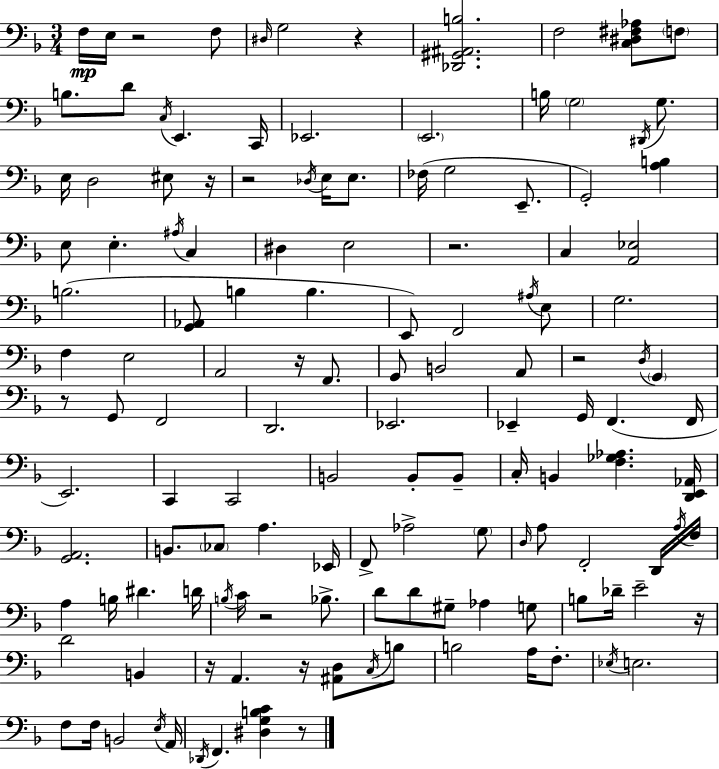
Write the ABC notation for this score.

X:1
T:
M:3/4
L:1/8
K:Dm clef=bass
!mp!F,/2 E,/2 z4 F, | {^D,/2} G,4 z2 | [_D,,^G,,^A,,=B,]6 | F,4 [C,^D,^F,_A,] =F, |
=B,3/2 D {/C,/2} E,,3 C,,/2 | _E,,6 | E,,6 | =B,/2 G,4 {/^D,,/2} G,3/2 |
E,/2 D,4 ^E, z/2 | z4 {/_D,/2} E,/2 E,3/2 | (_F,/2 G,4 !tenuto!E,,3/2 | .G,,4) [A,=B,]2 |
E, .E,3 {/^A,/2} C,2 | ^D,2 E,4 | z6 | C,2 [A,,_E,]4 |
(=B,6 | [G,,_A,,] =B,2 =B,3 | E,,) F,,4 {/^A,/2} E, | G,6 |
F,2 E,4 | A,,4 z/2 F,,3/2 | G,, =B,,4 A,, | z4 {/D,/2} G,,2 |
z G,, F,,4 | D,,6 | _E,,6 | !tenuto!_E,,2 G,,/2 (F,,3 F,,/2 |
E,,6) | C,,2 C,,4 | =B,,4 .=B,, !tenuto!=B,, | .C,/2 =B,,2 [F,_G,_A,]3 [D,,E,,_A,,]/2 |
[G,,A,,]6 | =B,,3/2 _C, A,3 _E,,/2 | !accent!F,, !accent!_A,4 G, | {D,/2} A, .F,,4 D,,/2 {/A,/2} F,/2 |
A,2 =B,/2 ^D3 =D/2 | {/=B,/2} C/2 z4 !accent!_B,3/2 | D D !tenuto!^G, _A,2 =G, | =B, !tenuto!_D/2 !tenuto!E4 z/2 |
D4 =B,,2 | z/2 A,,3 z/2 [^A,,D,] {/C,/2} =B, | =B,4 A,/2 .F,3/2 | {/_E,/2} =E,6 |
F, F,/2 =B,,4 {/E,/2} A,,/2 | {/_D,,/2} F,,3 [^D,G,=B,C]2 z |]